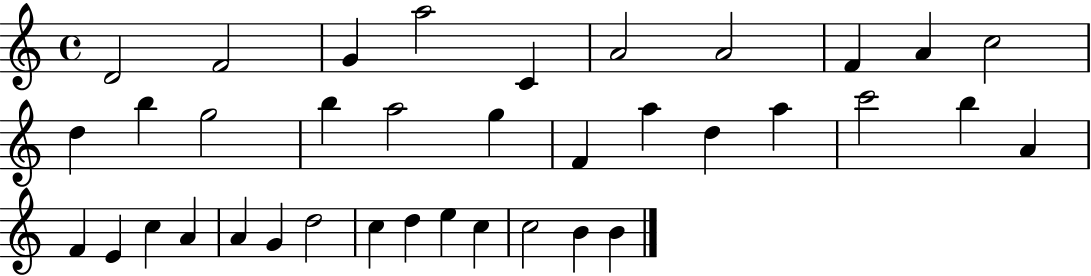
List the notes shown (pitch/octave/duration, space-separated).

D4/h F4/h G4/q A5/h C4/q A4/h A4/h F4/q A4/q C5/h D5/q B5/q G5/h B5/q A5/h G5/q F4/q A5/q D5/q A5/q C6/h B5/q A4/q F4/q E4/q C5/q A4/q A4/q G4/q D5/h C5/q D5/q E5/q C5/q C5/h B4/q B4/q